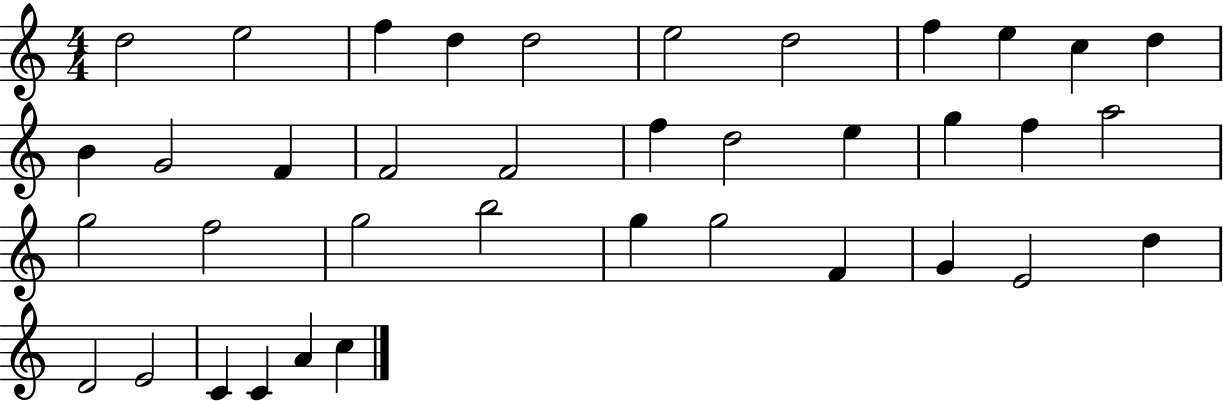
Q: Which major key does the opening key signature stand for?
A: C major